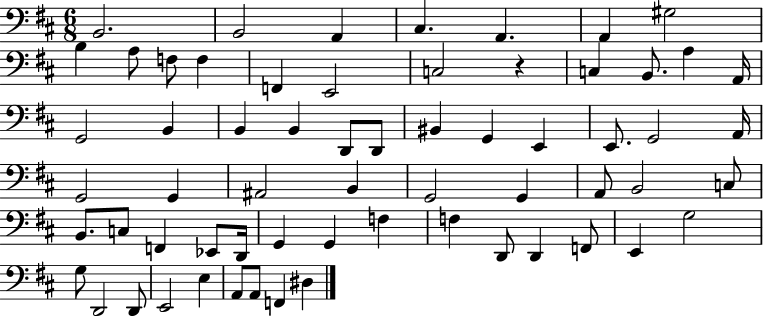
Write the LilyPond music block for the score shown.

{
  \clef bass
  \numericTimeSignature
  \time 6/8
  \key d \major
  b,2. | b,2 a,4 | cis4. a,4. | a,4 gis2 | \break b4 a8 f8 f4 | f,4 e,2 | c2 r4 | c4 b,8. a4 a,16 | \break g,2 b,4 | b,4 b,4 d,8 d,8 | bis,4 g,4 e,4 | e,8. g,2 a,16 | \break g,2 g,4 | ais,2 b,4 | g,2 g,4 | a,8 b,2 c8 | \break b,8. c8 f,4 ees,8 d,16 | g,4 g,4 f4 | f4 d,8 d,4 f,8 | e,4 g2 | \break g8 d,2 d,8 | e,2 e4 | a,8 a,8 f,4 dis4 | \bar "|."
}